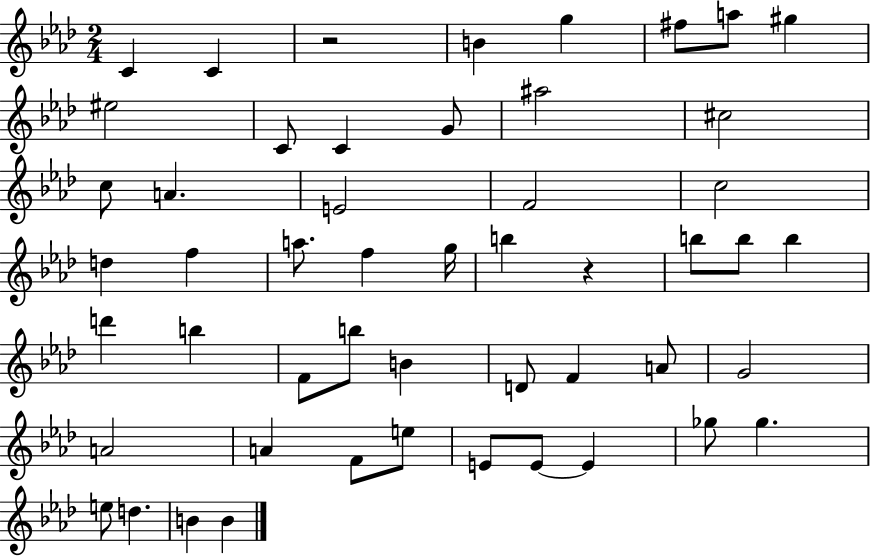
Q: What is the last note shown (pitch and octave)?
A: B4